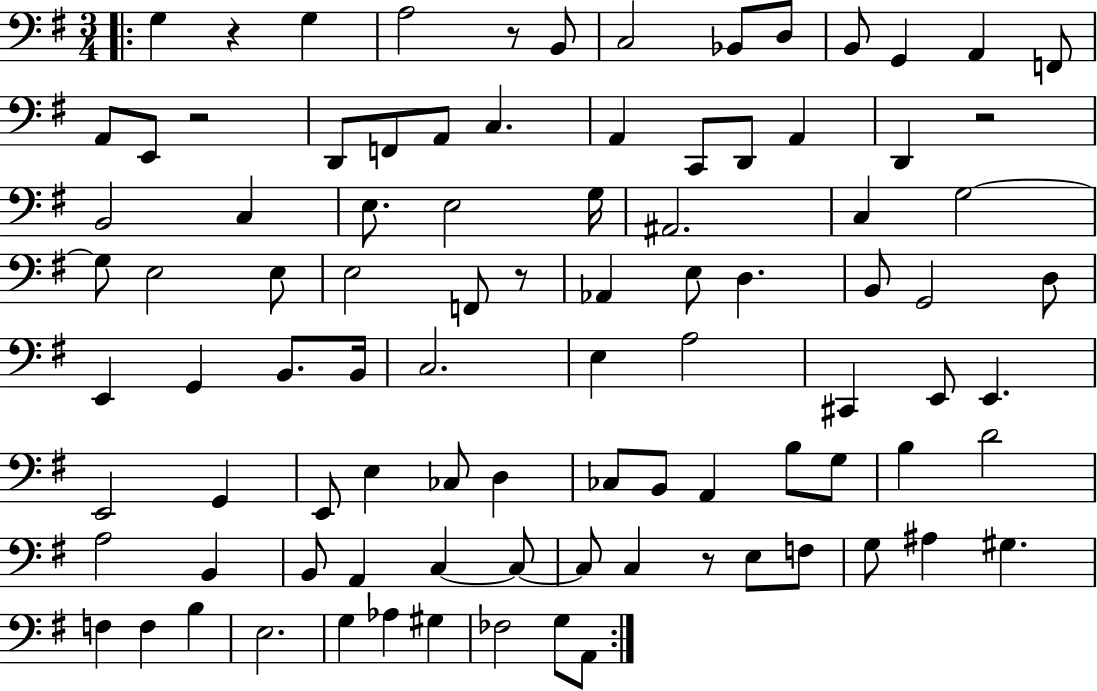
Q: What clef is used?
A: bass